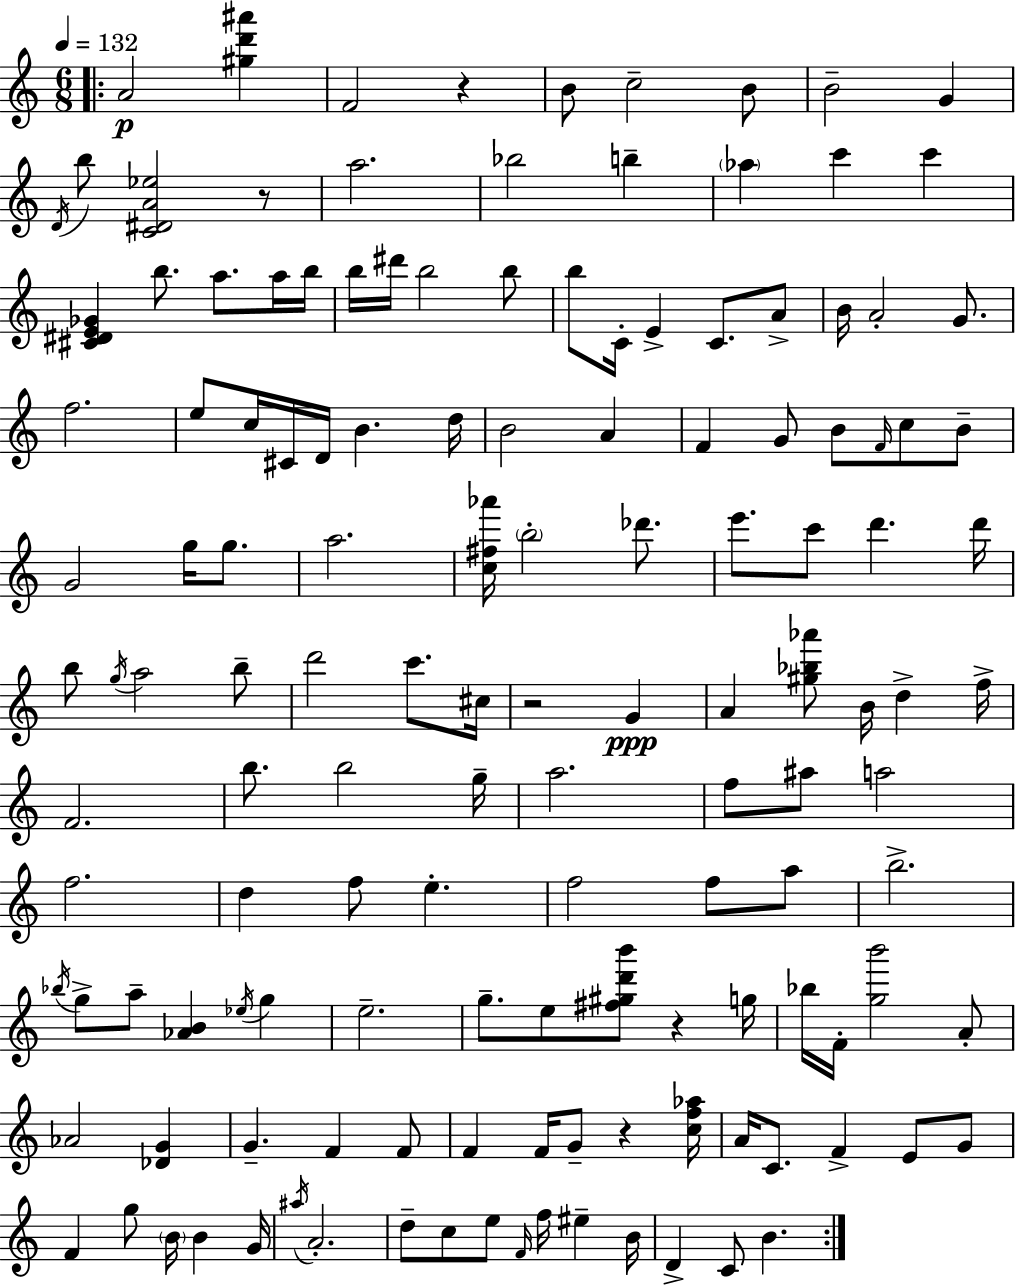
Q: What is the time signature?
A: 6/8